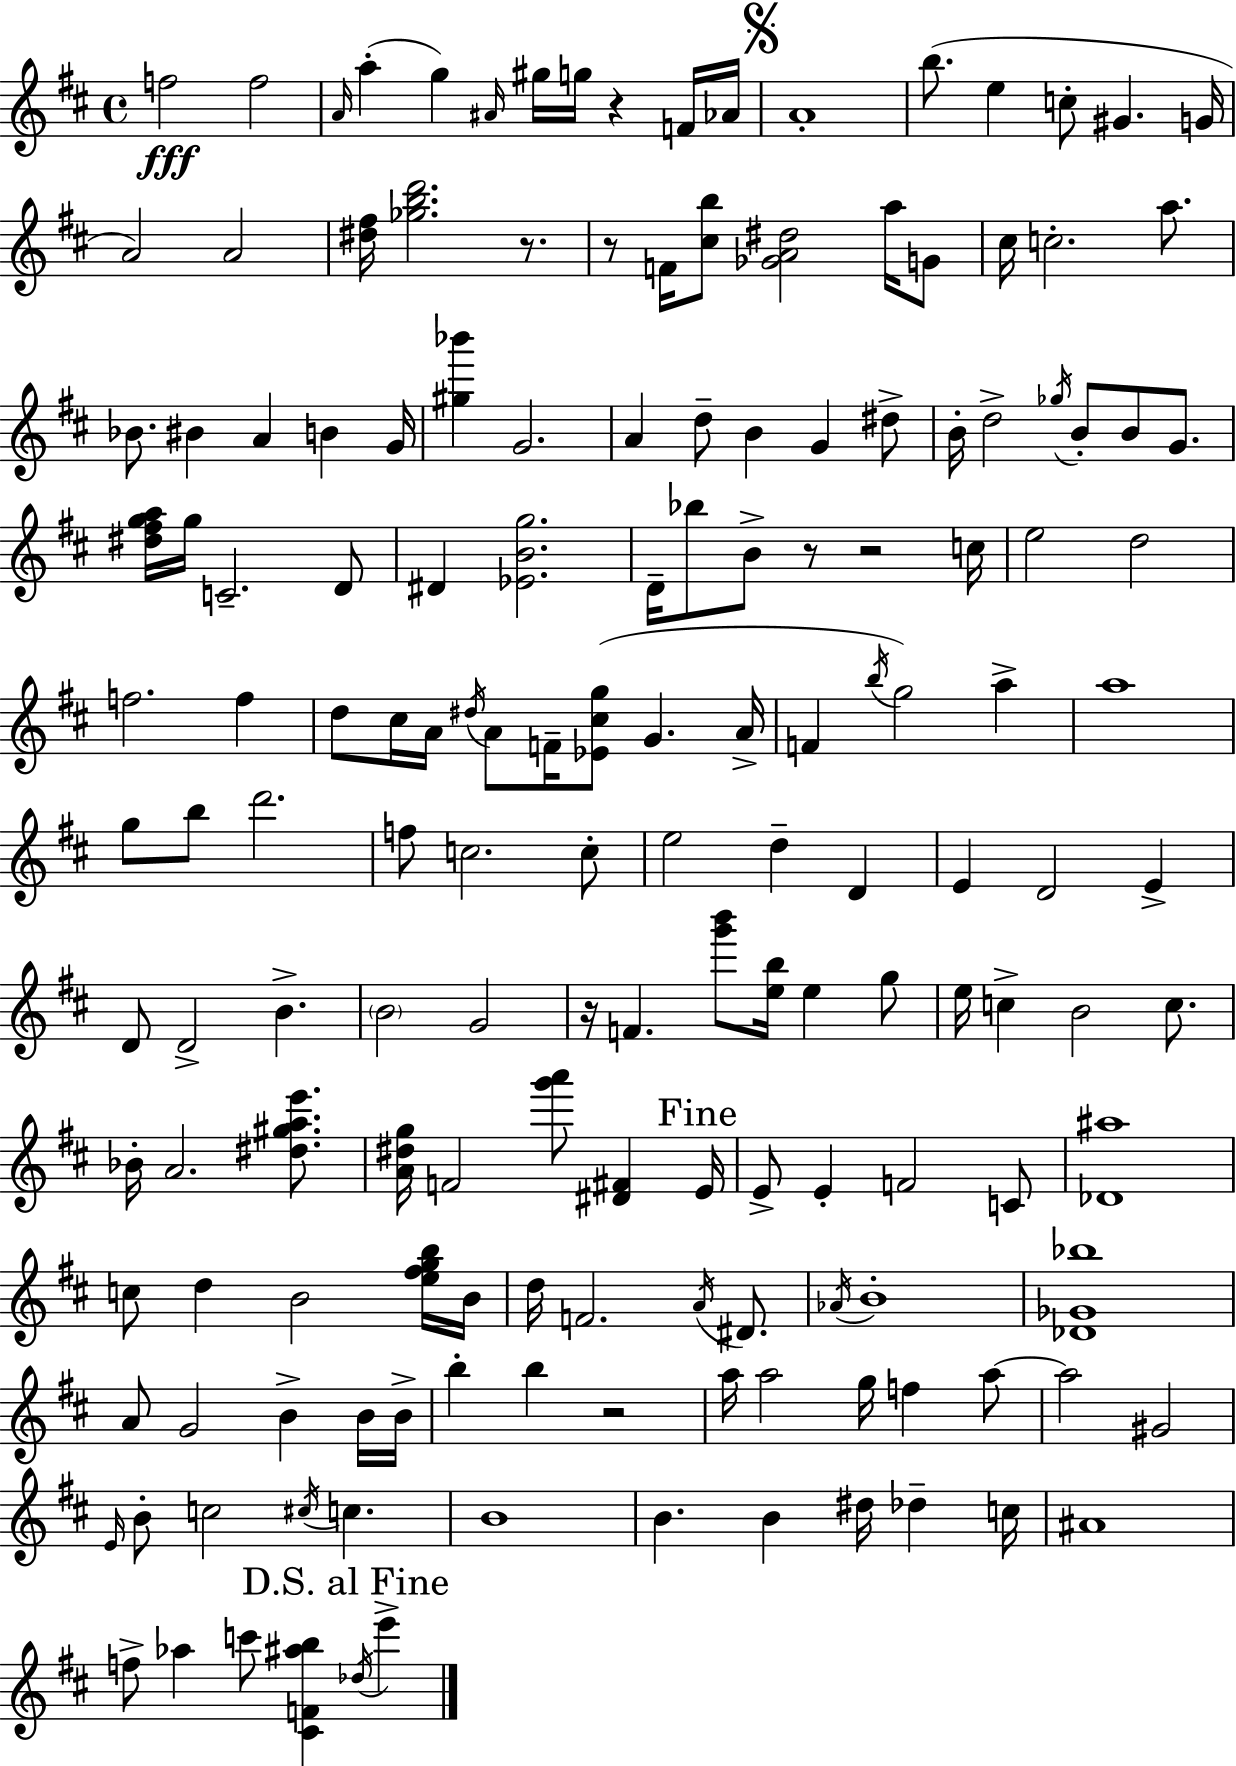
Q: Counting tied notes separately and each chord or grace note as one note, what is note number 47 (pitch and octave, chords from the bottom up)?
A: [D#5,F#5,G5,A5]